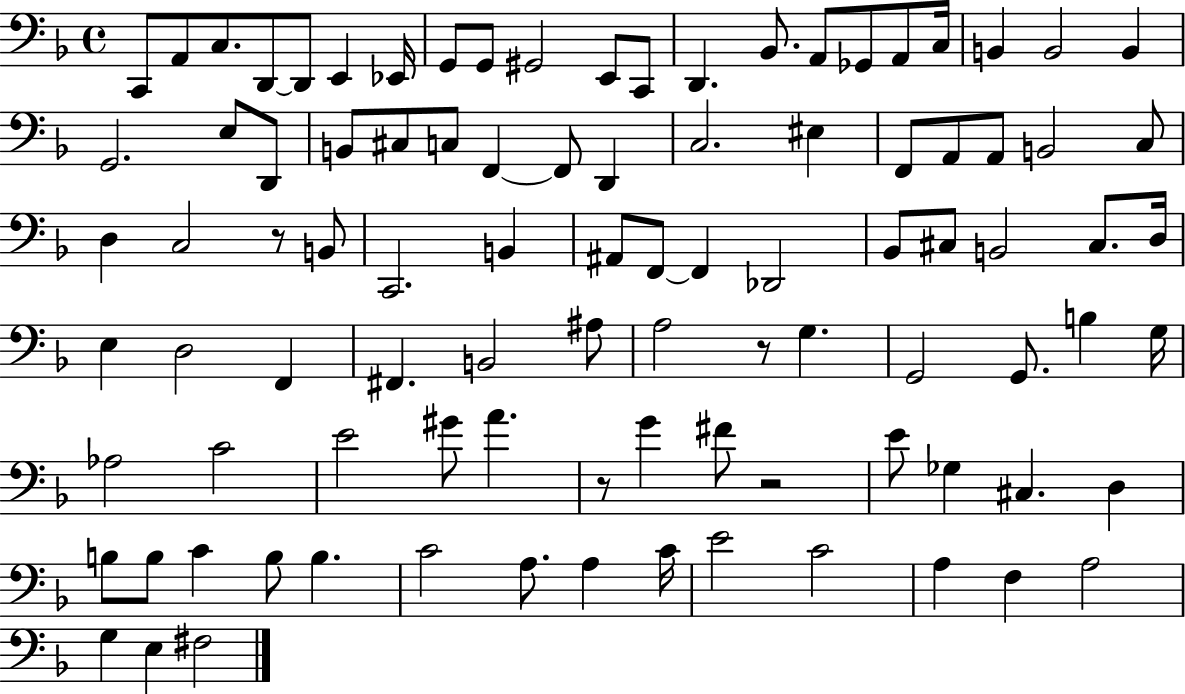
{
  \clef bass
  \time 4/4
  \defaultTimeSignature
  \key f \major
  c,8 a,8 c8. d,8~ d,8 e,4 ees,16 | g,8 g,8 gis,2 e,8 c,8 | d,4. bes,8. a,8 ges,8 a,8 c16 | b,4 b,2 b,4 | \break g,2. e8 d,8 | b,8 cis8 c8 f,4~ f,8 d,4 | c2. eis4 | f,8 a,8 a,8 b,2 c8 | \break d4 c2 r8 b,8 | c,2. b,4 | ais,8 f,8~ f,4 des,2 | bes,8 cis8 b,2 cis8. d16 | \break e4 d2 f,4 | fis,4. b,2 ais8 | a2 r8 g4. | g,2 g,8. b4 g16 | \break aes2 c'2 | e'2 gis'8 a'4. | r8 g'4 fis'8 r2 | e'8 ges4 cis4. d4 | \break b8 b8 c'4 b8 b4. | c'2 a8. a4 c'16 | e'2 c'2 | a4 f4 a2 | \break g4 e4 fis2 | \bar "|."
}